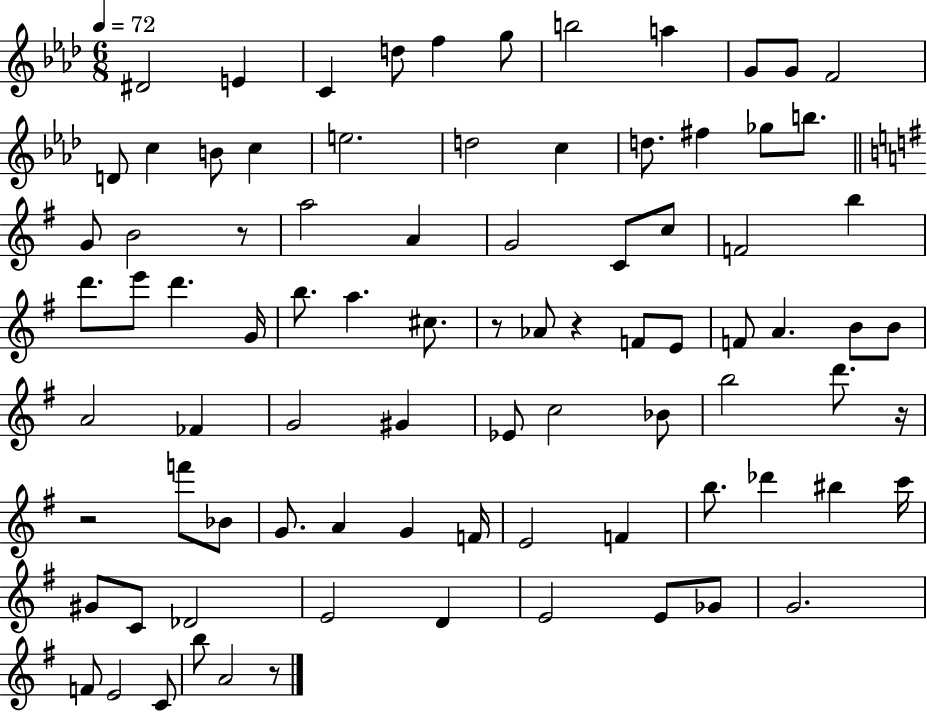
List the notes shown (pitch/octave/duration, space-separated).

D#4/h E4/q C4/q D5/e F5/q G5/e B5/h A5/q G4/e G4/e F4/h D4/e C5/q B4/e C5/q E5/h. D5/h C5/q D5/e. F#5/q Gb5/e B5/e. G4/e B4/h R/e A5/h A4/q G4/h C4/e C5/e F4/h B5/q D6/e. E6/e D6/q. G4/s B5/e. A5/q. C#5/e. R/e Ab4/e R/q F4/e E4/e F4/e A4/q. B4/e B4/e A4/h Fb4/q G4/h G#4/q Eb4/e C5/h Bb4/e B5/h D6/e. R/s R/h F6/e Bb4/e G4/e. A4/q G4/q F4/s E4/h F4/q B5/e. Db6/q B#5/q C6/s G#4/e C4/e Db4/h E4/h D4/q E4/h E4/e Gb4/e G4/h. F4/e E4/h C4/e B5/e A4/h R/e